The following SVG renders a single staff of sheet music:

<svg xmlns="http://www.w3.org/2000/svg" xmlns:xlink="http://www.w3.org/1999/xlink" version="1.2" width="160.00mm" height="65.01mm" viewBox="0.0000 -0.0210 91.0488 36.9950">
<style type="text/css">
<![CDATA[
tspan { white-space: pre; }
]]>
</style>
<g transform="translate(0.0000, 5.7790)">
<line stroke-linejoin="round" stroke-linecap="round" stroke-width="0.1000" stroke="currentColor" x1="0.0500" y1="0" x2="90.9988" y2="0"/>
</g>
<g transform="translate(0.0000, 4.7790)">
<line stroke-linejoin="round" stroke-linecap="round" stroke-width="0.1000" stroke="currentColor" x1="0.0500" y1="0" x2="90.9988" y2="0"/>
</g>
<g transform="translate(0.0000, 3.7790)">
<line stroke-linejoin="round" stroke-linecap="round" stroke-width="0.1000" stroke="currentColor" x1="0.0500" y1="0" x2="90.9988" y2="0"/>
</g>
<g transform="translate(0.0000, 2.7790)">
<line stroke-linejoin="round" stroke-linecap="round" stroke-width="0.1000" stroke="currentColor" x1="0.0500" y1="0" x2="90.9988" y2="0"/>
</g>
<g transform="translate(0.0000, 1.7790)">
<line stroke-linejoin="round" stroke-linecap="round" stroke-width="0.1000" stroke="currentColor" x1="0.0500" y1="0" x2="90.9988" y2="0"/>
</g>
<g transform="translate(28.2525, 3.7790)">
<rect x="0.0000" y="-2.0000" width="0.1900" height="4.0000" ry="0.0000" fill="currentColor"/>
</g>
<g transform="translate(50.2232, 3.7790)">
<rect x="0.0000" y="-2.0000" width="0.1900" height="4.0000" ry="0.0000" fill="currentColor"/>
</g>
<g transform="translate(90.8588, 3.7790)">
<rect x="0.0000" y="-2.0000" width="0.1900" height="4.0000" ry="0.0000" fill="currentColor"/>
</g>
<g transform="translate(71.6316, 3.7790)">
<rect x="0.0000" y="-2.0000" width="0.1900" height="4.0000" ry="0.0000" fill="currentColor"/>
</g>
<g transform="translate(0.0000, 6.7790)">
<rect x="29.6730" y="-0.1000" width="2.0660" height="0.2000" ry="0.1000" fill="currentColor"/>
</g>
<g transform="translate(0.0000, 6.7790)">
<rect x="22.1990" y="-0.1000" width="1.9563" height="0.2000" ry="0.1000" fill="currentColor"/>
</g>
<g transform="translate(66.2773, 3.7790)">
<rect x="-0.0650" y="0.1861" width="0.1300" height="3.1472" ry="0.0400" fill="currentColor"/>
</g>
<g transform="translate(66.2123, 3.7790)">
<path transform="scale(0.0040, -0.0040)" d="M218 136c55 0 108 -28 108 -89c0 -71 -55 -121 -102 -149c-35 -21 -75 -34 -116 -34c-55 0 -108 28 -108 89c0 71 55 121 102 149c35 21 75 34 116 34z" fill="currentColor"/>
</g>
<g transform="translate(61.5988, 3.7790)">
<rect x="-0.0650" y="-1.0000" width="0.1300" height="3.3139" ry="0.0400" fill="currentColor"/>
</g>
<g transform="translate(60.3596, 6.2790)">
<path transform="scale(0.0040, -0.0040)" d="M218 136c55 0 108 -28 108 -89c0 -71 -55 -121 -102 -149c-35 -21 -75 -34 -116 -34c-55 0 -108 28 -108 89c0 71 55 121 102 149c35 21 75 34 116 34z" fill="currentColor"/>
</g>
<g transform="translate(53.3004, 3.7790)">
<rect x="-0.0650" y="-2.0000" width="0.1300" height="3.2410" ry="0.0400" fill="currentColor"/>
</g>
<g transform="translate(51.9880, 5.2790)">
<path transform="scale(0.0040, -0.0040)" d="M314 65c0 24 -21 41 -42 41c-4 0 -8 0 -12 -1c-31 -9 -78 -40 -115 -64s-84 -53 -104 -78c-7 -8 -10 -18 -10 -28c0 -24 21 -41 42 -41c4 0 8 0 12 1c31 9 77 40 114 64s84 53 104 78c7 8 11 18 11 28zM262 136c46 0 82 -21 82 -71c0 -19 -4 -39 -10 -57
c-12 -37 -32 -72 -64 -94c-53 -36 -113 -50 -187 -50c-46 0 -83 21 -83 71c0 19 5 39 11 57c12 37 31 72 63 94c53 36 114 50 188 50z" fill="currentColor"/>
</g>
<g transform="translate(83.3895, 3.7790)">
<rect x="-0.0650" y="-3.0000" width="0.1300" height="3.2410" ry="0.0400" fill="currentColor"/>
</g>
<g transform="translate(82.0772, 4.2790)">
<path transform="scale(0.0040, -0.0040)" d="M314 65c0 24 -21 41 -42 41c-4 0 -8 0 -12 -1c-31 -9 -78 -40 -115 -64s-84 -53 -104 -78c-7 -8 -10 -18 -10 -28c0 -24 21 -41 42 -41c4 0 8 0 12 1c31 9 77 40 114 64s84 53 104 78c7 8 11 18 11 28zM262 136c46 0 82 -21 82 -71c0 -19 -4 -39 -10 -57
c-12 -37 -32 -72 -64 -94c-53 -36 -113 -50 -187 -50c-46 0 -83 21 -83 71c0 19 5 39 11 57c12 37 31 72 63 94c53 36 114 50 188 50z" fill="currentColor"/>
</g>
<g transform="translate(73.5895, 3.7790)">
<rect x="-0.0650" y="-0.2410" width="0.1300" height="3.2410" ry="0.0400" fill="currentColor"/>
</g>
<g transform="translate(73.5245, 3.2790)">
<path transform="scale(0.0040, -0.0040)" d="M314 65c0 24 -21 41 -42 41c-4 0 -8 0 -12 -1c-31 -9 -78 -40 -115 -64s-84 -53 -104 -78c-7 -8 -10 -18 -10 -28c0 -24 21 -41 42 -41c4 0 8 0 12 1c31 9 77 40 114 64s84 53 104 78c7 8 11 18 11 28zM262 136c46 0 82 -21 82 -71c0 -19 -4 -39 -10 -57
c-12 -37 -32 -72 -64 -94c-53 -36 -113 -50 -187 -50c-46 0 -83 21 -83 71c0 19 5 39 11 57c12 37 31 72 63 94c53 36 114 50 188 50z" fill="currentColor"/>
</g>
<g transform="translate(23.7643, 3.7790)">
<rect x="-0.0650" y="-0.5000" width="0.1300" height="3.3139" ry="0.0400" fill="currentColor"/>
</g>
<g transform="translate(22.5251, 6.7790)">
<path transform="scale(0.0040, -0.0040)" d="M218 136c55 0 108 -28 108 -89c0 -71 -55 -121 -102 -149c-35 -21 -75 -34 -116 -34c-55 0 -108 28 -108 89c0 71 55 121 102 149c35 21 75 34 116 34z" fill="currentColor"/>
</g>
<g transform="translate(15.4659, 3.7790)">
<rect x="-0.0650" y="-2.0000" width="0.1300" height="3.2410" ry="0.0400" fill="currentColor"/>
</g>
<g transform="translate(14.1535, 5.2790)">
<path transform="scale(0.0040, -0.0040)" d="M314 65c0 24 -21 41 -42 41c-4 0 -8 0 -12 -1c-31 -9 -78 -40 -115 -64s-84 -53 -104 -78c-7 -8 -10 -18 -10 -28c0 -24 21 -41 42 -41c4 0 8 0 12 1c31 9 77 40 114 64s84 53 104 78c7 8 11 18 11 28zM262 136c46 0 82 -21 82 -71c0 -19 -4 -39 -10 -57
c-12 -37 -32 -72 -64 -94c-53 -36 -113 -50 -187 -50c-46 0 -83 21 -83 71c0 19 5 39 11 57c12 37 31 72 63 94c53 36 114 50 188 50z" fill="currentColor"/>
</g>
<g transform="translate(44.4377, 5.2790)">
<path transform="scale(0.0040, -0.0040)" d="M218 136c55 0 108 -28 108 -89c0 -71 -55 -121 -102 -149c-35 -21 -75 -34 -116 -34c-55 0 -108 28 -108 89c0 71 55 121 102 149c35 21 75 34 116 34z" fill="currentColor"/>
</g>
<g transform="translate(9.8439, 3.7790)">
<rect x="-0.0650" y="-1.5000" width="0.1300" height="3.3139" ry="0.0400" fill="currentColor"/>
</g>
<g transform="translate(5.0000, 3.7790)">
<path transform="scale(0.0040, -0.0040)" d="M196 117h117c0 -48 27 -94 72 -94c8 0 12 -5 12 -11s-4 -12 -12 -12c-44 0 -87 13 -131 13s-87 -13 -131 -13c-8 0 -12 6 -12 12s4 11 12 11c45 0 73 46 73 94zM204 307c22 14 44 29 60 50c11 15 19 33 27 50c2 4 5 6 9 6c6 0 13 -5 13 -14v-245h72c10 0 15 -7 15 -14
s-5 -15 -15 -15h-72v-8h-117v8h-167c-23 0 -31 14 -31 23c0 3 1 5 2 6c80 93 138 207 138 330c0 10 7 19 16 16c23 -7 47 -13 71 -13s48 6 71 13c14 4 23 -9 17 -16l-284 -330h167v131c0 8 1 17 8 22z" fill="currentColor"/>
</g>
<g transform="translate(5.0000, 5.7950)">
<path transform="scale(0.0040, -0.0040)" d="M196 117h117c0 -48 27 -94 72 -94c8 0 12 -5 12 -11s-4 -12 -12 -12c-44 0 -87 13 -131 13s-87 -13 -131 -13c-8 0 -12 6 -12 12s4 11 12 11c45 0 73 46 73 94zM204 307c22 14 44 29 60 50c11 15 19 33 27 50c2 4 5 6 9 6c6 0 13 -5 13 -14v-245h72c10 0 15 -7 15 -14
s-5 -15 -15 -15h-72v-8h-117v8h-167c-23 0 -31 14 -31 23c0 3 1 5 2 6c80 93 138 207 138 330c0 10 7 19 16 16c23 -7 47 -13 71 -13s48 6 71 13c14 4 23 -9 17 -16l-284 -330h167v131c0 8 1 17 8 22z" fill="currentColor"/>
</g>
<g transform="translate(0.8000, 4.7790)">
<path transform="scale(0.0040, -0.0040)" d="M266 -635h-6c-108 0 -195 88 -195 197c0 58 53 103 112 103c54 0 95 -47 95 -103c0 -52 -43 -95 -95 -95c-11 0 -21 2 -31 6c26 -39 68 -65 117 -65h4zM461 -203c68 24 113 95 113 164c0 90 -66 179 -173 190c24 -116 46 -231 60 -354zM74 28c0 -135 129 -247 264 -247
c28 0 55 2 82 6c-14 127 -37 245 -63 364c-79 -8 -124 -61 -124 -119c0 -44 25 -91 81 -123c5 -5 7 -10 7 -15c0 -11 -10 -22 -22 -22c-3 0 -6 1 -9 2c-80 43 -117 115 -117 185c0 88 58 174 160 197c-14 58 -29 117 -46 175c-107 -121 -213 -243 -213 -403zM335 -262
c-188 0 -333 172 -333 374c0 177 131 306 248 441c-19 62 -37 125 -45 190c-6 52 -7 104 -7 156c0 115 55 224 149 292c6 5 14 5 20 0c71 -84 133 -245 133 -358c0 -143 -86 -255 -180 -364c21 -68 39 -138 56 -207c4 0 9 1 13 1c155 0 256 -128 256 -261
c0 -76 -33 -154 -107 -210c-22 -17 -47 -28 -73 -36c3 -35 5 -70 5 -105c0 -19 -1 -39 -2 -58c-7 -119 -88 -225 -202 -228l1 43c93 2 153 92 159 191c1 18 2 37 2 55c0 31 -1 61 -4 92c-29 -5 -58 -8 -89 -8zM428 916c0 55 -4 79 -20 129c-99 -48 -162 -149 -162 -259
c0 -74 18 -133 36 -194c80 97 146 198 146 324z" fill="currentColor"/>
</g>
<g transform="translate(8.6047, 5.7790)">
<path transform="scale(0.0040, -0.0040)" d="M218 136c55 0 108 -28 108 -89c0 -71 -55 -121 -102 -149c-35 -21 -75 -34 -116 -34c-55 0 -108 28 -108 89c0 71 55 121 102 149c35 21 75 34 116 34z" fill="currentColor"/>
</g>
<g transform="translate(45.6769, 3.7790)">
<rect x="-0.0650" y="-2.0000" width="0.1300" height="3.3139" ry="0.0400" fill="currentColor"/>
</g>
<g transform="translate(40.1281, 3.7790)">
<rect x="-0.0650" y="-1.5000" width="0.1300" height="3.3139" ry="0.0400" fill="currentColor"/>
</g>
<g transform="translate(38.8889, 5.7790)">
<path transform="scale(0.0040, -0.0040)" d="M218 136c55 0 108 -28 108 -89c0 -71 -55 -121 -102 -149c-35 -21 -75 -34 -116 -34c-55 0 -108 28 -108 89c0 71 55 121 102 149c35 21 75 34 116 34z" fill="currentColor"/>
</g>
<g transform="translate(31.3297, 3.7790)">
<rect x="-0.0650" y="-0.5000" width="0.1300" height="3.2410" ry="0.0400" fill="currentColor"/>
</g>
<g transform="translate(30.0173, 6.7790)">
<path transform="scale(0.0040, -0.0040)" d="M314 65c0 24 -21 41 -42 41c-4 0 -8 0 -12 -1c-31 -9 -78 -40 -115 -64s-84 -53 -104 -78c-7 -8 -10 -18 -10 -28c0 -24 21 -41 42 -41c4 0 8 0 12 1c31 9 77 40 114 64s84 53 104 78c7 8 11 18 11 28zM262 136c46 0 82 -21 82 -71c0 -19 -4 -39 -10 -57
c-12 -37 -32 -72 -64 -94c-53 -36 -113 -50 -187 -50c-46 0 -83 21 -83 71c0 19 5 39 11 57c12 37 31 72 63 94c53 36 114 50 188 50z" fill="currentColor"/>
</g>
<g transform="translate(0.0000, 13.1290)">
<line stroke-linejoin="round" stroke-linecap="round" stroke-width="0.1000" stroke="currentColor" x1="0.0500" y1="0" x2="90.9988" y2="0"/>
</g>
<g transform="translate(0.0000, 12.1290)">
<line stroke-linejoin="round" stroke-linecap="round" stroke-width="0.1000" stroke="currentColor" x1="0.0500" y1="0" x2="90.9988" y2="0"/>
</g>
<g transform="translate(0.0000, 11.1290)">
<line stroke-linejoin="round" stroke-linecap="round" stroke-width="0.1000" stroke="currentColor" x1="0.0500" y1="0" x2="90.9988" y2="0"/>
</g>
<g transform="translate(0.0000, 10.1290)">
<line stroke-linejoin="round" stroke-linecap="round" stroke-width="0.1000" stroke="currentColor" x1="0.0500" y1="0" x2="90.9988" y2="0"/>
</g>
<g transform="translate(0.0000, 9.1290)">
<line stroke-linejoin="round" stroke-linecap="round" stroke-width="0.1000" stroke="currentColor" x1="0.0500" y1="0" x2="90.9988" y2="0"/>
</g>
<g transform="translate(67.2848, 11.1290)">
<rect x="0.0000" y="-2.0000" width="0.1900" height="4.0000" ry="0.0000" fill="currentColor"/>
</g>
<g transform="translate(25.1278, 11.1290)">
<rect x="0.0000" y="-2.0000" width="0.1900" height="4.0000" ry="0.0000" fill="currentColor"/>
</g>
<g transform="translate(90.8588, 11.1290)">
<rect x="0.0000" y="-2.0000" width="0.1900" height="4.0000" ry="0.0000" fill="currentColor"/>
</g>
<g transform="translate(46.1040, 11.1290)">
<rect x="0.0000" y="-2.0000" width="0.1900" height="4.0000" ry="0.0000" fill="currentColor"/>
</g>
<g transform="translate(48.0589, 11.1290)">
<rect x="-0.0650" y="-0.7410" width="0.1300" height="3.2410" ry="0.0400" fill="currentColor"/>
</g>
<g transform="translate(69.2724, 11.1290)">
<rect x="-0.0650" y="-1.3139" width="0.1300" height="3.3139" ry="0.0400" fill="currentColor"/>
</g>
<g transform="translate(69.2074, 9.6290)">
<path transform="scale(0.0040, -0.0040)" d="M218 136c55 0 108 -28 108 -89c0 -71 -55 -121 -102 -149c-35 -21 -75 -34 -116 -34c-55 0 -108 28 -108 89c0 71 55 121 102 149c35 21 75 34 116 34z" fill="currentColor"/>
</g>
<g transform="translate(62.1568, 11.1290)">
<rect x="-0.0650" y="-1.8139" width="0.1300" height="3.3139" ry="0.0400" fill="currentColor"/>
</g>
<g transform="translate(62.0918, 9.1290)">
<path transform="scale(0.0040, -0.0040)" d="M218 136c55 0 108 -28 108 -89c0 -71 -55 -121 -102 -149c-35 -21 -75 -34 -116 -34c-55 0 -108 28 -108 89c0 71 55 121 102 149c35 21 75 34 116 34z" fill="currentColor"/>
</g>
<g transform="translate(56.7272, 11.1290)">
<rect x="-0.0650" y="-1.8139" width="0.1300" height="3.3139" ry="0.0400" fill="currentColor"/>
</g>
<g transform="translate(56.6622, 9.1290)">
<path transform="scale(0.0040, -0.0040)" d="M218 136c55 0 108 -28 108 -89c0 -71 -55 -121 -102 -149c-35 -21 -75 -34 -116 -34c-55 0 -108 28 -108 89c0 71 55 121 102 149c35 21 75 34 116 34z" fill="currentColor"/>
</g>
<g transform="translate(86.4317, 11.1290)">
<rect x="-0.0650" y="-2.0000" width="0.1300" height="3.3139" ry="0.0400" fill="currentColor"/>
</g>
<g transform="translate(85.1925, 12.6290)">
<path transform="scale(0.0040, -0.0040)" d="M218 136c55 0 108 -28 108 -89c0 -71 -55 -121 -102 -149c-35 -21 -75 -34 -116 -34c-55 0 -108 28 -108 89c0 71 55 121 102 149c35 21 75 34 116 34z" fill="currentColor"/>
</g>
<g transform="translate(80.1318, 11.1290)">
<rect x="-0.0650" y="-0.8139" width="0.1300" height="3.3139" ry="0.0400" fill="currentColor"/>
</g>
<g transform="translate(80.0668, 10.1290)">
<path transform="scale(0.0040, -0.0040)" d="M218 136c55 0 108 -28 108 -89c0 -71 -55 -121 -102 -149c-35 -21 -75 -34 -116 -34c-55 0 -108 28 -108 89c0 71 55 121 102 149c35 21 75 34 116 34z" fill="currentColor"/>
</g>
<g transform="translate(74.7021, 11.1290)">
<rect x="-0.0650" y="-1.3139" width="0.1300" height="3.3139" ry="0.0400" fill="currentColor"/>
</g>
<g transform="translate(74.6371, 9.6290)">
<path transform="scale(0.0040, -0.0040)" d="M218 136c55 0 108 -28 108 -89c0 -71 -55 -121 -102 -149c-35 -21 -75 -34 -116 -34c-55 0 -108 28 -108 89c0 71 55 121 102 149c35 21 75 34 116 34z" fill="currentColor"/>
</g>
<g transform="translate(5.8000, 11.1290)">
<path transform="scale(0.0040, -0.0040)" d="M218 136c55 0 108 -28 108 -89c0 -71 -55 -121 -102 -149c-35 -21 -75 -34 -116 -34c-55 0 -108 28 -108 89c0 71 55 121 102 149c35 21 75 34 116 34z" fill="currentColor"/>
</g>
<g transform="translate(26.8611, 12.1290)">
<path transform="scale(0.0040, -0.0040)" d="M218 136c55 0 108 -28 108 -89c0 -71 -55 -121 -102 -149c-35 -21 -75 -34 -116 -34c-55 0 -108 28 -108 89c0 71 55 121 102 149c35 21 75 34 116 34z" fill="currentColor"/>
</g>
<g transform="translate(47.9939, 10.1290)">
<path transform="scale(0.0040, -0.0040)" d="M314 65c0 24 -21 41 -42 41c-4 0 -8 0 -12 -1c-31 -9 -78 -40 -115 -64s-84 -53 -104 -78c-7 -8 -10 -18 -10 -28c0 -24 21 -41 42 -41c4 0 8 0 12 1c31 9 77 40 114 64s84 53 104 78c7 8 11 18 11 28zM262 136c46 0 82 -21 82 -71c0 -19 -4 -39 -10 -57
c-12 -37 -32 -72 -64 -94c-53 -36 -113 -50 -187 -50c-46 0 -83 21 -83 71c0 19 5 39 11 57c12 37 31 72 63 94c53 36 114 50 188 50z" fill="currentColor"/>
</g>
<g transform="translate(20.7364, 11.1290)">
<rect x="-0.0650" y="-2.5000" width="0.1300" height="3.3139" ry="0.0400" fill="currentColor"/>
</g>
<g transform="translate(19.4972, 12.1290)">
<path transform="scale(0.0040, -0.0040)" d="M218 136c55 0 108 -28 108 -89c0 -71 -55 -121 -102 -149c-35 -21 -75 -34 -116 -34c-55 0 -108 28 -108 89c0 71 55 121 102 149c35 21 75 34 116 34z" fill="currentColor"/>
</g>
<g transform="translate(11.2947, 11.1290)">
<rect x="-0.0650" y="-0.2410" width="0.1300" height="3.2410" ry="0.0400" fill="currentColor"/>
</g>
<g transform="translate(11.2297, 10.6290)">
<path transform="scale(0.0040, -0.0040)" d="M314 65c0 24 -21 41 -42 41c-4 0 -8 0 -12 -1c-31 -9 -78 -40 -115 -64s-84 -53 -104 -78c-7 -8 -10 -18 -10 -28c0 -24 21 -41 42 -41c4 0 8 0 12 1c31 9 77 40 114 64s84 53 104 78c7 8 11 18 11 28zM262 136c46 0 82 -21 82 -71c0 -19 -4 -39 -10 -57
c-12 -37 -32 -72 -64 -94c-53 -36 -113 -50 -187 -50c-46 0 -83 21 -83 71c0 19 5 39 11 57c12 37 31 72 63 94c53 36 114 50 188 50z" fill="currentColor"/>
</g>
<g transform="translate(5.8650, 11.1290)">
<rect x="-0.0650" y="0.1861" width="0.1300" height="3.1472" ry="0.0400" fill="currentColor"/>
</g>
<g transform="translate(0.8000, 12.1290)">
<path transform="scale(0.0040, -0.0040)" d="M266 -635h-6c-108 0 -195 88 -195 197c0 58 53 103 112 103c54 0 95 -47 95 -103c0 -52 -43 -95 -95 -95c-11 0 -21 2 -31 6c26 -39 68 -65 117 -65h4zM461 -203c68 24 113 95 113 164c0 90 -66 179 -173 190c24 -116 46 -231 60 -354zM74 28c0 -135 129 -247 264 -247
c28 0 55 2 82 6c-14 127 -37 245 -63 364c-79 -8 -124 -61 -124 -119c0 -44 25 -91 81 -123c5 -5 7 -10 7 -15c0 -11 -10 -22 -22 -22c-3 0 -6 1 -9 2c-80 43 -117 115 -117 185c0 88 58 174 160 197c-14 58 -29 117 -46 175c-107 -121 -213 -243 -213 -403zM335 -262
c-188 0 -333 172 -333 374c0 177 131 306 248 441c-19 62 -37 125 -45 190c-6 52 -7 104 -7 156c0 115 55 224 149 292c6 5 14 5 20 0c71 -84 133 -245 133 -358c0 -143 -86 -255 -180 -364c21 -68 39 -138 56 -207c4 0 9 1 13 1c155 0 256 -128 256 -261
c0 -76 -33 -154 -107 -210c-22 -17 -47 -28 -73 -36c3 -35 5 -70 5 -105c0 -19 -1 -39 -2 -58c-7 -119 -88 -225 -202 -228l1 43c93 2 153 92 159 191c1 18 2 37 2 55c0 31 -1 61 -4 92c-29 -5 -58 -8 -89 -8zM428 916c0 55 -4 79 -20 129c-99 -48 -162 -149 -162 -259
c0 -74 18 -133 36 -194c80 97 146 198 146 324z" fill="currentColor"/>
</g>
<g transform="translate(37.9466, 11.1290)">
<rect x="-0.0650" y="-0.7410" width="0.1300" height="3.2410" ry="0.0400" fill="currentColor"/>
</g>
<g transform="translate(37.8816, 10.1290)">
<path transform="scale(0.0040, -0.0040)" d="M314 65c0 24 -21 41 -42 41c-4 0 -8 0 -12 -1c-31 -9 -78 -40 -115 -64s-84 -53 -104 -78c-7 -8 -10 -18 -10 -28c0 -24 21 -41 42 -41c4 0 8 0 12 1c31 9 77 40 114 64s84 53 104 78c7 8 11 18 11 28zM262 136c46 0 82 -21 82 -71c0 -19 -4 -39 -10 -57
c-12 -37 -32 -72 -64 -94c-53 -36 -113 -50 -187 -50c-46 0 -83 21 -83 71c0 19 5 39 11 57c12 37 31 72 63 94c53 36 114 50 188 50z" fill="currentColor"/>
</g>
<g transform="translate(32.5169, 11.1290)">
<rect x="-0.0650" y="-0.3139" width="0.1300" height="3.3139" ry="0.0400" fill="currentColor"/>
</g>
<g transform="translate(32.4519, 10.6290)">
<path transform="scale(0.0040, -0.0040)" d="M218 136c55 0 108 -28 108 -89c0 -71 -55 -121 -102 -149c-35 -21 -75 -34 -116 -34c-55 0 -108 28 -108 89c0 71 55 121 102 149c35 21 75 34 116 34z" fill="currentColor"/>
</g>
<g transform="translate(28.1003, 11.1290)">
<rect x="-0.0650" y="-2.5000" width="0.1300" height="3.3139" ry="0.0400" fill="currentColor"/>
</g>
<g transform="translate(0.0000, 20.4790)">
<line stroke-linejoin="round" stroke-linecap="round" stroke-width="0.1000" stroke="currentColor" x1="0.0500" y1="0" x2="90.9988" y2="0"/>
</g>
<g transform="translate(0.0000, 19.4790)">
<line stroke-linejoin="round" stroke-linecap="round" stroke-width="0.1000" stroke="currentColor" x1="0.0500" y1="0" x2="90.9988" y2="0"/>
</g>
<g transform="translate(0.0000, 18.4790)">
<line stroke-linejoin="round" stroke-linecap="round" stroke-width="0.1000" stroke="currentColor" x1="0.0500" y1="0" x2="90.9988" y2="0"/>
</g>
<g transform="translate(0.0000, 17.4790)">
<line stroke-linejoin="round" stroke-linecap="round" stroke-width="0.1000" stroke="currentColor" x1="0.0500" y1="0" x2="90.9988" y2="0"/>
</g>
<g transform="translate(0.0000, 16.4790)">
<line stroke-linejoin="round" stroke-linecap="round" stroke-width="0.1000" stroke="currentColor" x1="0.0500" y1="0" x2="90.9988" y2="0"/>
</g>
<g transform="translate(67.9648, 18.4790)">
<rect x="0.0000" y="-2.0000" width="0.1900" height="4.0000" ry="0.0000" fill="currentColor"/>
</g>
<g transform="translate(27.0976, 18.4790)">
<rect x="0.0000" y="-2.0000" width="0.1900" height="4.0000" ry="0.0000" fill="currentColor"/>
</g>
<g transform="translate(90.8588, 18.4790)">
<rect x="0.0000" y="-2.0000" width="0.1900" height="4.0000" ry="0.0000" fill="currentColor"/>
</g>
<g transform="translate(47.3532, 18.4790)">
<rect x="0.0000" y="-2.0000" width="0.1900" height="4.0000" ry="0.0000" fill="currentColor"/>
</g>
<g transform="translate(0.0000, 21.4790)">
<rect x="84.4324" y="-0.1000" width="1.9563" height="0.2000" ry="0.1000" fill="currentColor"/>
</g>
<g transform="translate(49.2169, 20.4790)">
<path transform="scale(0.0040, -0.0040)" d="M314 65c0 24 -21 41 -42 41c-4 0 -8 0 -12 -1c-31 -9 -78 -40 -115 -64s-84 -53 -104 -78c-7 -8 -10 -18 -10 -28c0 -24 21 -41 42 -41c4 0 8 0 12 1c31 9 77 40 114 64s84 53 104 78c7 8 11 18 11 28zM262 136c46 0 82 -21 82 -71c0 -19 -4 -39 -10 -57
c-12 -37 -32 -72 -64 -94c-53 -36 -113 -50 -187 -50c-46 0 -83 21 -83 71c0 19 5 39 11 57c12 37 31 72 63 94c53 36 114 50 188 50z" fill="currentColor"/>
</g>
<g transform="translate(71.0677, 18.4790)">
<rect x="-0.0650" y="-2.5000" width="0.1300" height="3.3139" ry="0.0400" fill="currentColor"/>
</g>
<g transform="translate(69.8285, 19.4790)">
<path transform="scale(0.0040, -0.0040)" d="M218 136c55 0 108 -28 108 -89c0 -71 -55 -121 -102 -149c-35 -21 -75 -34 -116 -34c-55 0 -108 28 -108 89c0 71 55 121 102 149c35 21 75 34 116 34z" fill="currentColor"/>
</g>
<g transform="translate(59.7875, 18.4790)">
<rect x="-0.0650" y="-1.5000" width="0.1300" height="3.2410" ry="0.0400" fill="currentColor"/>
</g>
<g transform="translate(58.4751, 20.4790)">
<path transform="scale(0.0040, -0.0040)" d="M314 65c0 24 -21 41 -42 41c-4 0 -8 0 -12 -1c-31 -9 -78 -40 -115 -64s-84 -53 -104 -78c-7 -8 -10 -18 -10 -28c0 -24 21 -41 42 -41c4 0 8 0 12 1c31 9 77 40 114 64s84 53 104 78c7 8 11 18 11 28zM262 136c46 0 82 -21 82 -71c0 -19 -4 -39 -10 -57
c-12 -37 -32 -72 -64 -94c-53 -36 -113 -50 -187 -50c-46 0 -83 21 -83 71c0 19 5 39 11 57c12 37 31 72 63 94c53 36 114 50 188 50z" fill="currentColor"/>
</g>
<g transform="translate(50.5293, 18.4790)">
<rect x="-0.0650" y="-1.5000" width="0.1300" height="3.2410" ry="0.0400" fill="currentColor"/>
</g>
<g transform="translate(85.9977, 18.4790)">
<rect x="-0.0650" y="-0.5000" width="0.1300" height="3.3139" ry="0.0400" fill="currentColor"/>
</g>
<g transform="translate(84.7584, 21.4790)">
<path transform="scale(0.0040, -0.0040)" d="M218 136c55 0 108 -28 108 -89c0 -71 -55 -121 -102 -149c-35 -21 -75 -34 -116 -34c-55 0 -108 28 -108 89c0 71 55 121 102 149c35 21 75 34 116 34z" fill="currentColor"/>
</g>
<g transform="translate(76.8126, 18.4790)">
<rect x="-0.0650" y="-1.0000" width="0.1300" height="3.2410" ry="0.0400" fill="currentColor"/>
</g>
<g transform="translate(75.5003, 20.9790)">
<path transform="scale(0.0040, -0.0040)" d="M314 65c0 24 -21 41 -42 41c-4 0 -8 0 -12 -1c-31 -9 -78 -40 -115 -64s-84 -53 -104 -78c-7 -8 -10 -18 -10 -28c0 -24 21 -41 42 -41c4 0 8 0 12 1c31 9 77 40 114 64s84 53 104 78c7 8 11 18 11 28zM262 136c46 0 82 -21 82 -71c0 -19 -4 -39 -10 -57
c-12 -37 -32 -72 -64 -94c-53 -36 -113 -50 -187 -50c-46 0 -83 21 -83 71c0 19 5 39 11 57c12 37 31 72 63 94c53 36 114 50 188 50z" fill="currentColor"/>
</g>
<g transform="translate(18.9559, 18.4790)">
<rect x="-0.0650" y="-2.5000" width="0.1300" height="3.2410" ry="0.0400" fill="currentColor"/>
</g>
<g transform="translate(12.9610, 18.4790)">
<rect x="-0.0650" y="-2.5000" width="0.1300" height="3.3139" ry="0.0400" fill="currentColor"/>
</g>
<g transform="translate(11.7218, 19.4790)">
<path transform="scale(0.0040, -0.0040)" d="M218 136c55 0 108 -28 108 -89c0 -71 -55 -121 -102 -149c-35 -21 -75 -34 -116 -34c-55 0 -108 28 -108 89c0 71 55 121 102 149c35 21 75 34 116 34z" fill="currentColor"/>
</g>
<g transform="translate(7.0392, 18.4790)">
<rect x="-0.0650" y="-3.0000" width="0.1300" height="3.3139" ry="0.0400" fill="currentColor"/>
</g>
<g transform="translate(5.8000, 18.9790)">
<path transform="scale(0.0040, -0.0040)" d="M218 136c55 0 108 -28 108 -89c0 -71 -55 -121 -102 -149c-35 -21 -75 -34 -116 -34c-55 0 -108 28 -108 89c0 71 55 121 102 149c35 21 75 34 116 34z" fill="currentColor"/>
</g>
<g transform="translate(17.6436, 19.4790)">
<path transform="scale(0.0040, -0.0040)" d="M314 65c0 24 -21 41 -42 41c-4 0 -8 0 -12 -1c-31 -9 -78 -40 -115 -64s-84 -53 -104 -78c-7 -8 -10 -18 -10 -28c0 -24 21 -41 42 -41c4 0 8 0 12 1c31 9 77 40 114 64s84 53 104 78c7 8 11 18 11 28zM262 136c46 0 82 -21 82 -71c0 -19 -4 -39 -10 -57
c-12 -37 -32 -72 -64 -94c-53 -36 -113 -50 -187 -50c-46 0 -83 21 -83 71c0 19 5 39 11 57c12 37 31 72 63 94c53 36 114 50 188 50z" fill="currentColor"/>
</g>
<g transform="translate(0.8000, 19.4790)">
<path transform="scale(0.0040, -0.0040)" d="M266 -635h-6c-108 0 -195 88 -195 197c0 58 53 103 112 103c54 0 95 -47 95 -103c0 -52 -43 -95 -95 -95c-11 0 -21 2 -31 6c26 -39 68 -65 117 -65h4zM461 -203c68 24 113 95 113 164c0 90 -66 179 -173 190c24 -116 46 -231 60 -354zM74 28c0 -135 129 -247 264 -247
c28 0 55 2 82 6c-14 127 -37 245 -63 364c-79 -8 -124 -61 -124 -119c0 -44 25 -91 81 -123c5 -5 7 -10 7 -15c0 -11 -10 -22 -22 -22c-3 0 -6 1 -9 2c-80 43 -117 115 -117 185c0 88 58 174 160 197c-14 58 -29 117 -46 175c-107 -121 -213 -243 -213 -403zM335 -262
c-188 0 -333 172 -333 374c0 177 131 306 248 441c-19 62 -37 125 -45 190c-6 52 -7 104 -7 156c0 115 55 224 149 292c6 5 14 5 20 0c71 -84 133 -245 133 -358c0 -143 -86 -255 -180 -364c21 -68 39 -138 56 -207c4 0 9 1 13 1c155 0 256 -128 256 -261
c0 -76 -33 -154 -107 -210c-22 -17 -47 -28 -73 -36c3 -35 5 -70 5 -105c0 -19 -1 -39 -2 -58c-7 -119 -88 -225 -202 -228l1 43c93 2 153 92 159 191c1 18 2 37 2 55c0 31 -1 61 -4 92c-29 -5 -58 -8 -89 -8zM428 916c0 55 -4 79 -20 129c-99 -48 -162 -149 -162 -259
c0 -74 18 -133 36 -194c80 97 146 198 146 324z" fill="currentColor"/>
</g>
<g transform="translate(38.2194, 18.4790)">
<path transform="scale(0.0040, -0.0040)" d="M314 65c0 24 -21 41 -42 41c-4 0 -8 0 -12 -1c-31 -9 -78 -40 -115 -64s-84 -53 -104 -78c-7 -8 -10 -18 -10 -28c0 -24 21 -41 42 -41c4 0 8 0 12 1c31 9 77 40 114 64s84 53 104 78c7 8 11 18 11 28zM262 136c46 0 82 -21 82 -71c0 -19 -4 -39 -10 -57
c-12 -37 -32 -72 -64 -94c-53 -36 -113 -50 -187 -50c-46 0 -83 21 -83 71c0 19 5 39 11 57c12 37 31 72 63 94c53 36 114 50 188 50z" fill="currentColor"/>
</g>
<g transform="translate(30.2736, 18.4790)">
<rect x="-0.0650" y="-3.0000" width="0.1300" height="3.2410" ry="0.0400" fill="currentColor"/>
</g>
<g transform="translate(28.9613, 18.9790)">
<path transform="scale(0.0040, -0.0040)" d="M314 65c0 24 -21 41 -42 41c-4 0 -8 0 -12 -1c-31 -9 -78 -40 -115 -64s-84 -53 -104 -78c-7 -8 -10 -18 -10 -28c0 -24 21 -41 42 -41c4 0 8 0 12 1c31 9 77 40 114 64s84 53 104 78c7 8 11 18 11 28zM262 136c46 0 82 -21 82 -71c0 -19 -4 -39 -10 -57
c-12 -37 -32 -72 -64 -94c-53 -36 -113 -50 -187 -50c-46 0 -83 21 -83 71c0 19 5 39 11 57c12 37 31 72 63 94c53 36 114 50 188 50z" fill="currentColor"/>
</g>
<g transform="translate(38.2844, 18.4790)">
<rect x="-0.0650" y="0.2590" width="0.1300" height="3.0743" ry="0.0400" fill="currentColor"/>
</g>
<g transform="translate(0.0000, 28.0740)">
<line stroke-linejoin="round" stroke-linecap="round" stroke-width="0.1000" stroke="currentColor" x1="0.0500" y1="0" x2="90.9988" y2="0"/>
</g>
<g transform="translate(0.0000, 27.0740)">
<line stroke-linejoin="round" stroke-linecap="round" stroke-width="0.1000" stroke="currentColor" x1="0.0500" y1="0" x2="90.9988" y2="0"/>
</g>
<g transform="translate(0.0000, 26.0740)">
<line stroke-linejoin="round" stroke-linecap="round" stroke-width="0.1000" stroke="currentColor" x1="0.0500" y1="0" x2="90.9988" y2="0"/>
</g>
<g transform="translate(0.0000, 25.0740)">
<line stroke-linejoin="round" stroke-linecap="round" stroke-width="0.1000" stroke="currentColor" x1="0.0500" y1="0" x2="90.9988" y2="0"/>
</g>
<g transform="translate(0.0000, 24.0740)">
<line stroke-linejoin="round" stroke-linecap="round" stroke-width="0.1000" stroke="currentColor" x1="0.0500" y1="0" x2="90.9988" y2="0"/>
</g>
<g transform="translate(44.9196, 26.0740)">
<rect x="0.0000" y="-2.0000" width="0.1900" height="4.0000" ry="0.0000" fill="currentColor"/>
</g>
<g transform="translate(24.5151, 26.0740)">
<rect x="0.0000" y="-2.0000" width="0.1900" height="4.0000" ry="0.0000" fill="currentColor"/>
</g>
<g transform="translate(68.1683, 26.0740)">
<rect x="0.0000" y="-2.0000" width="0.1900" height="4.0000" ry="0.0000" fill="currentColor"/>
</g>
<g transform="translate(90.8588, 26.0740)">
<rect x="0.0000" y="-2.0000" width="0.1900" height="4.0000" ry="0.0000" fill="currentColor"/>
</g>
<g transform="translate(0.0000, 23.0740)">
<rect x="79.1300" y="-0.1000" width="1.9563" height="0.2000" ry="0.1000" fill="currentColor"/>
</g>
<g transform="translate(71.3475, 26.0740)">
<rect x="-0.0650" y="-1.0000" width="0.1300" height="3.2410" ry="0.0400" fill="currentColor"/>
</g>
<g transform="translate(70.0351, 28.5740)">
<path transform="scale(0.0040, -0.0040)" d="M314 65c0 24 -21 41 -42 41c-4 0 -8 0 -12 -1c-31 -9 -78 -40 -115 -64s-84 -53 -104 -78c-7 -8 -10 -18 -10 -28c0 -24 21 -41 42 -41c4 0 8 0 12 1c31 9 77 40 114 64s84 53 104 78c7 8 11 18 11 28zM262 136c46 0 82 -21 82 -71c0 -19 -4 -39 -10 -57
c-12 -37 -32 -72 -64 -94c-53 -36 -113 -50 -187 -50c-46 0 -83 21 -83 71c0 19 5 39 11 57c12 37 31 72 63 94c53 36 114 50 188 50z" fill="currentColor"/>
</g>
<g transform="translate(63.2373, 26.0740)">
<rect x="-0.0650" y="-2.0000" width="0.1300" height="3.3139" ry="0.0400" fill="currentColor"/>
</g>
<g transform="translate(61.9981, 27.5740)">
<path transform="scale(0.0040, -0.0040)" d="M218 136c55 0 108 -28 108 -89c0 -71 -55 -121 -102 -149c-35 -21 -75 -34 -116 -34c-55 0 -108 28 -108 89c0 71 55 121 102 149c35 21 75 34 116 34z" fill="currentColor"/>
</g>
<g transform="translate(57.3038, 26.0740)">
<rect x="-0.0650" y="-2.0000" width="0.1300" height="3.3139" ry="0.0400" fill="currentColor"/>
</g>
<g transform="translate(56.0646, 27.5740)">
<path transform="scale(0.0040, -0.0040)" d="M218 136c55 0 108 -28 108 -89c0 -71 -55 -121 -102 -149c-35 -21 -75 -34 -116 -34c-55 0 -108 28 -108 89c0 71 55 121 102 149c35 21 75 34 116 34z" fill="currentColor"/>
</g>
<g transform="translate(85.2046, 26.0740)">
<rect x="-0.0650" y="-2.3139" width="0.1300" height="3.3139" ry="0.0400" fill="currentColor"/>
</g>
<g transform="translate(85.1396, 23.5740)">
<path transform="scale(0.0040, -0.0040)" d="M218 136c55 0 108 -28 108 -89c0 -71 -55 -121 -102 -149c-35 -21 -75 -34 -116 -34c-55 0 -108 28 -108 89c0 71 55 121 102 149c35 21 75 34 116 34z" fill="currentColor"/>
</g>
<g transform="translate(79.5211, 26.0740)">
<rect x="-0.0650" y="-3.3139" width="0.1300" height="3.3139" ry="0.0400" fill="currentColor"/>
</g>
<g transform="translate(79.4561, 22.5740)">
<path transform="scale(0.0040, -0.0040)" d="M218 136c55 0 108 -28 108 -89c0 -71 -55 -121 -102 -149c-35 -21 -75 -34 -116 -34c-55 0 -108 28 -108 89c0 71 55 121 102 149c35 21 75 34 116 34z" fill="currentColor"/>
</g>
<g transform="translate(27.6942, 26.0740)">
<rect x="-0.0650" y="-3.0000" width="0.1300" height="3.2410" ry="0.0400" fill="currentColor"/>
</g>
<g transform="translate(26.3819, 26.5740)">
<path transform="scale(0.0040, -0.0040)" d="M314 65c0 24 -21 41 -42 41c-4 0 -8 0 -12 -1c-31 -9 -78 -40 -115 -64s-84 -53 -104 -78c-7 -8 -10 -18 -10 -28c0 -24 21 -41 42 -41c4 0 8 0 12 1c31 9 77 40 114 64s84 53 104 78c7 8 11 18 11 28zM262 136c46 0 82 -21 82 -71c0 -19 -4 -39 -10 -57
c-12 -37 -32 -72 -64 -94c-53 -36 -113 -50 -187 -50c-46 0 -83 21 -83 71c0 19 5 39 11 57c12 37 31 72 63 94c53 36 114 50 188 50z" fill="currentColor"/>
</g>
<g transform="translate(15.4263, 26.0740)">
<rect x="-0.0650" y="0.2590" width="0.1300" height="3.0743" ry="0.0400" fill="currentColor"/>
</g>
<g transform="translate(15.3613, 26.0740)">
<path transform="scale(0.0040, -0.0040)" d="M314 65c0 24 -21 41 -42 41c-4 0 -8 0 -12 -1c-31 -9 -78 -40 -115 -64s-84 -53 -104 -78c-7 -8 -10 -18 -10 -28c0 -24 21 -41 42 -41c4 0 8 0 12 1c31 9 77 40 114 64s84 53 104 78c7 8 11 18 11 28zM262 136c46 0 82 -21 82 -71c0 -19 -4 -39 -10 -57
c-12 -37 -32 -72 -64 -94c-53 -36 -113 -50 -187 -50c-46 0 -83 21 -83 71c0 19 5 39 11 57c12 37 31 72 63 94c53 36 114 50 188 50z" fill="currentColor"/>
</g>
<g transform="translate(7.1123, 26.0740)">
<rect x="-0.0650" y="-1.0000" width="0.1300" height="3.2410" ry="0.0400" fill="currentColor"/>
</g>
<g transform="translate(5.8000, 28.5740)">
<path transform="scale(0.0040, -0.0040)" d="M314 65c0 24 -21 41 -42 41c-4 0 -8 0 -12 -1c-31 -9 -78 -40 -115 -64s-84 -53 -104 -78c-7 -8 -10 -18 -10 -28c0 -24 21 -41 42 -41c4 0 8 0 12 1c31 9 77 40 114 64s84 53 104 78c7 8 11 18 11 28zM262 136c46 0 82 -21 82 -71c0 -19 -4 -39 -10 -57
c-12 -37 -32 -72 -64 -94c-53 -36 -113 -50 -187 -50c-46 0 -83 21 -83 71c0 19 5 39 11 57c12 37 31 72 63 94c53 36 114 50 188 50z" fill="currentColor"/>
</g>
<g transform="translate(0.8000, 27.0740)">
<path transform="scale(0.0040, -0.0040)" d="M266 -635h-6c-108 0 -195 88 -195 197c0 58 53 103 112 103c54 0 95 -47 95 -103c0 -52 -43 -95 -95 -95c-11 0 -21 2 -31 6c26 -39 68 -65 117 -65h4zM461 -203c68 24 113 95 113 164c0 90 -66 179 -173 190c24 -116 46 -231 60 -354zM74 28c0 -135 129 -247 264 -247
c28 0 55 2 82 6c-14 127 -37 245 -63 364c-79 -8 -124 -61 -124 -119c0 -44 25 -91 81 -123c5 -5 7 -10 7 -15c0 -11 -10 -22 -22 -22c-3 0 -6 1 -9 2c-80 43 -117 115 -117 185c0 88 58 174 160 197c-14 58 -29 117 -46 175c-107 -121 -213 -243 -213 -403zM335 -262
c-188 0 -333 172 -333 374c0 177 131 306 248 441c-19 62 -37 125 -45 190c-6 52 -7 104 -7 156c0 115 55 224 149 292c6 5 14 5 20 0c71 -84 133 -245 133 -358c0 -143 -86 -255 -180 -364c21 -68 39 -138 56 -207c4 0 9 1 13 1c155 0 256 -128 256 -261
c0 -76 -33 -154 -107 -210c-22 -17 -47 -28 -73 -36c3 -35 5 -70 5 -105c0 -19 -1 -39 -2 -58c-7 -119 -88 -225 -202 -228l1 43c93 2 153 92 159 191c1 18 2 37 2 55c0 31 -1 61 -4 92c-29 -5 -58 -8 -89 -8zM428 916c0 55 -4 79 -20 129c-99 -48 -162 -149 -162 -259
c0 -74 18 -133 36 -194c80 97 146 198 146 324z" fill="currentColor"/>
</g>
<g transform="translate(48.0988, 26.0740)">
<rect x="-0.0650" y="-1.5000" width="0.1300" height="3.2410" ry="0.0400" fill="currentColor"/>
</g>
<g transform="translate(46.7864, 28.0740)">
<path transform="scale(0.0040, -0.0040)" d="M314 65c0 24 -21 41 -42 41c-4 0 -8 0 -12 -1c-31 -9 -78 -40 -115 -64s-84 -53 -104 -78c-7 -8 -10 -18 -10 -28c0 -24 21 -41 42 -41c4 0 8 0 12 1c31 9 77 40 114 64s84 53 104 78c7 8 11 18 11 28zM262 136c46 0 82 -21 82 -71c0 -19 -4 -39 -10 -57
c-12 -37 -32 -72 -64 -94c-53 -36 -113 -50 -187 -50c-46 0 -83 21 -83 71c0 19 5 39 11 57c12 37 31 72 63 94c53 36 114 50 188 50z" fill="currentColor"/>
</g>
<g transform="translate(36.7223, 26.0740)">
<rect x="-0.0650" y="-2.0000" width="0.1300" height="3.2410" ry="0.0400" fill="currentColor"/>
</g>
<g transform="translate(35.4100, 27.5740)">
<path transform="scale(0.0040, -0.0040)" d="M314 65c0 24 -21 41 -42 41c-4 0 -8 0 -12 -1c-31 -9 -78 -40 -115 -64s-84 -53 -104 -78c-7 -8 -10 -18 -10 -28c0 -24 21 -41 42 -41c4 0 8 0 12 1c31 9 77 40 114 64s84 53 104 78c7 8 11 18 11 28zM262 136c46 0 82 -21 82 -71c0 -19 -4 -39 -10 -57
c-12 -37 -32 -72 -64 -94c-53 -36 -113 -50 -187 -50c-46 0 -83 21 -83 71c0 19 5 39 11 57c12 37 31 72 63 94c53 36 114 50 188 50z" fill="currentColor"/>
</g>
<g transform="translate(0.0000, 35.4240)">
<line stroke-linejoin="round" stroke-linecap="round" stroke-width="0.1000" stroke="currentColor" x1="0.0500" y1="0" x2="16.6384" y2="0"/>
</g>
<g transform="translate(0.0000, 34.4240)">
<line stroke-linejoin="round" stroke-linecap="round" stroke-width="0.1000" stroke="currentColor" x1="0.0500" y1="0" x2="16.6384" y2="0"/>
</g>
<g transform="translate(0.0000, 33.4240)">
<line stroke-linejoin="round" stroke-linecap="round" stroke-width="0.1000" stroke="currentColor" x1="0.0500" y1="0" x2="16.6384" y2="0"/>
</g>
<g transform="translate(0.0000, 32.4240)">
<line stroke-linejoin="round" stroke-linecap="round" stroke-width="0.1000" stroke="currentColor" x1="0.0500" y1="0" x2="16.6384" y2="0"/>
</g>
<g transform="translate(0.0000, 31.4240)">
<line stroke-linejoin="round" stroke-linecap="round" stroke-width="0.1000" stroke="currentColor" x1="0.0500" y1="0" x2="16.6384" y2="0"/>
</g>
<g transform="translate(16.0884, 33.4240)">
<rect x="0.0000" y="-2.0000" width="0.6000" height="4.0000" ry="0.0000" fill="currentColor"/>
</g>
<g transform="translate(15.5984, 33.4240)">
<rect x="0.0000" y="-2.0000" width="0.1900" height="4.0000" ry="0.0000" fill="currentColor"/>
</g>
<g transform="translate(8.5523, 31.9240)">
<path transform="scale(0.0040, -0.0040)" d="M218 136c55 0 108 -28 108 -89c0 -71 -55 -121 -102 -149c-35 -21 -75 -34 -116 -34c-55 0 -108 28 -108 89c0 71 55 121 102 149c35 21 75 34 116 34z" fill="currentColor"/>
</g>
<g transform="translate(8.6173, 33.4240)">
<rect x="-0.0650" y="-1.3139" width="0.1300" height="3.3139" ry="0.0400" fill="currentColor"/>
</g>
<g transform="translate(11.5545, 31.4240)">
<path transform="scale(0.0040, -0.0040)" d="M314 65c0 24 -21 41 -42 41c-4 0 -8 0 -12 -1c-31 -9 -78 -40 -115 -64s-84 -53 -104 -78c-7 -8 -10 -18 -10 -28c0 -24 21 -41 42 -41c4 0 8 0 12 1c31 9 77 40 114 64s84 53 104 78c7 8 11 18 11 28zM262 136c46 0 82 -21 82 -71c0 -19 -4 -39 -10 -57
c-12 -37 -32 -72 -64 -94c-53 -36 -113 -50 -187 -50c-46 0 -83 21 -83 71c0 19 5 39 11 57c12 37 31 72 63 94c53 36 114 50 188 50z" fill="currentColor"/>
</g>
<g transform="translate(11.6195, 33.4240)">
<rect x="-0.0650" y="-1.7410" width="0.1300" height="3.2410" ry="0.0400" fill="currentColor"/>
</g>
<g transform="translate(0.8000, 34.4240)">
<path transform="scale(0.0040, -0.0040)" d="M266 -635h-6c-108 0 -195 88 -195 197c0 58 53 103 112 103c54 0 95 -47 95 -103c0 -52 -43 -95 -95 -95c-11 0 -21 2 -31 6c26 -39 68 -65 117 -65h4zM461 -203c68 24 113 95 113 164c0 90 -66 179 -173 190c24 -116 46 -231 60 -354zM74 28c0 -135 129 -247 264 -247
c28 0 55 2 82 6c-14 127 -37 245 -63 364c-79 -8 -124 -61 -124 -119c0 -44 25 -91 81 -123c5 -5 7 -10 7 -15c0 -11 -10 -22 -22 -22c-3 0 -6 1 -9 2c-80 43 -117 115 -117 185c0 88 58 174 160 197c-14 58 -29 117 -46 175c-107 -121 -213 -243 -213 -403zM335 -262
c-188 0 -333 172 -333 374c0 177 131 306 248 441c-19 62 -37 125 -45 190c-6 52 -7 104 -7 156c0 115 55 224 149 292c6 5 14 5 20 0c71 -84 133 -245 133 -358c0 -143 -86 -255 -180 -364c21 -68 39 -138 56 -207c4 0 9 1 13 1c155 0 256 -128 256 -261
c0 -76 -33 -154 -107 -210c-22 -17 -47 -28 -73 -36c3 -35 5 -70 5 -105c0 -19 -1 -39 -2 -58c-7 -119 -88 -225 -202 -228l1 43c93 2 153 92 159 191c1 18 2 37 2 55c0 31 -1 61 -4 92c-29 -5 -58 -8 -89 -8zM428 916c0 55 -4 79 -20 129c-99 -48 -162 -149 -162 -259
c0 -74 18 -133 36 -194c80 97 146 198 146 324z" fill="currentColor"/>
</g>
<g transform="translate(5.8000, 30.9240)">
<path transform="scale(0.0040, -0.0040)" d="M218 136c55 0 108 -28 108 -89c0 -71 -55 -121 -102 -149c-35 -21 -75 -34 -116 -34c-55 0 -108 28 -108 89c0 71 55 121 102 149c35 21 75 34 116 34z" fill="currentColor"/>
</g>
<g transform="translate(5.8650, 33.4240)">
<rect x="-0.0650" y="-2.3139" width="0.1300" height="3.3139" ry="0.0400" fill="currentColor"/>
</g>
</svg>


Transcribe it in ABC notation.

X:1
T:
M:4/4
L:1/8
K:C
E2 F4 C2 | C4 E2 F2 | F4 D2 B2 | c4 A4 |
B2 c4 G2 | G2 c2 d4 | d4 f2 f2 | e2 e2 d2 F2 |
A2 G2 G4 | A4 B4 | E4 E4 | G2 D4 C2 |
D4 B4 | A4 F4 | E4 F2 F2 | D4 b2 g2 |
g2 e2 f4 |]